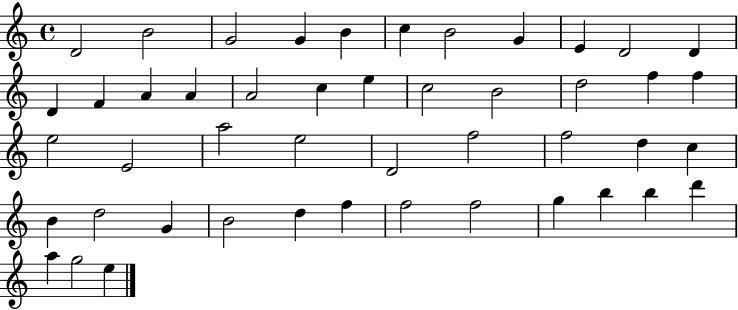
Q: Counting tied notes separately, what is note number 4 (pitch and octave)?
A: G4